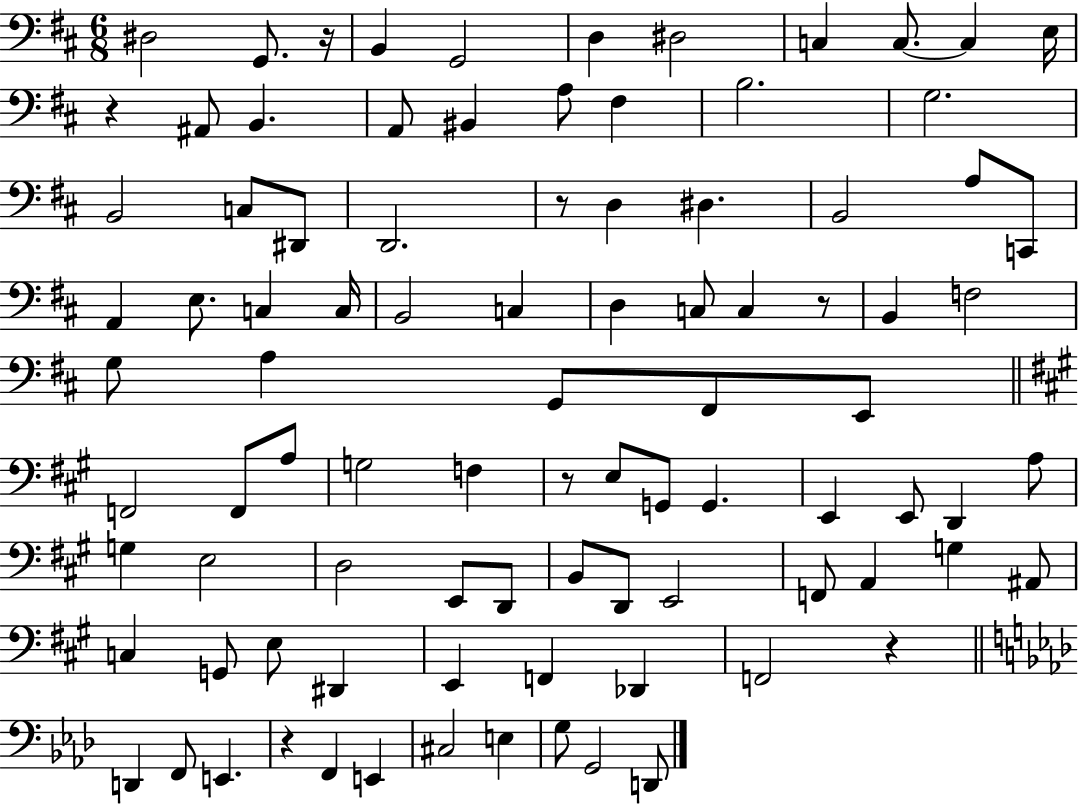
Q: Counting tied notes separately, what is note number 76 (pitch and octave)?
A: D2